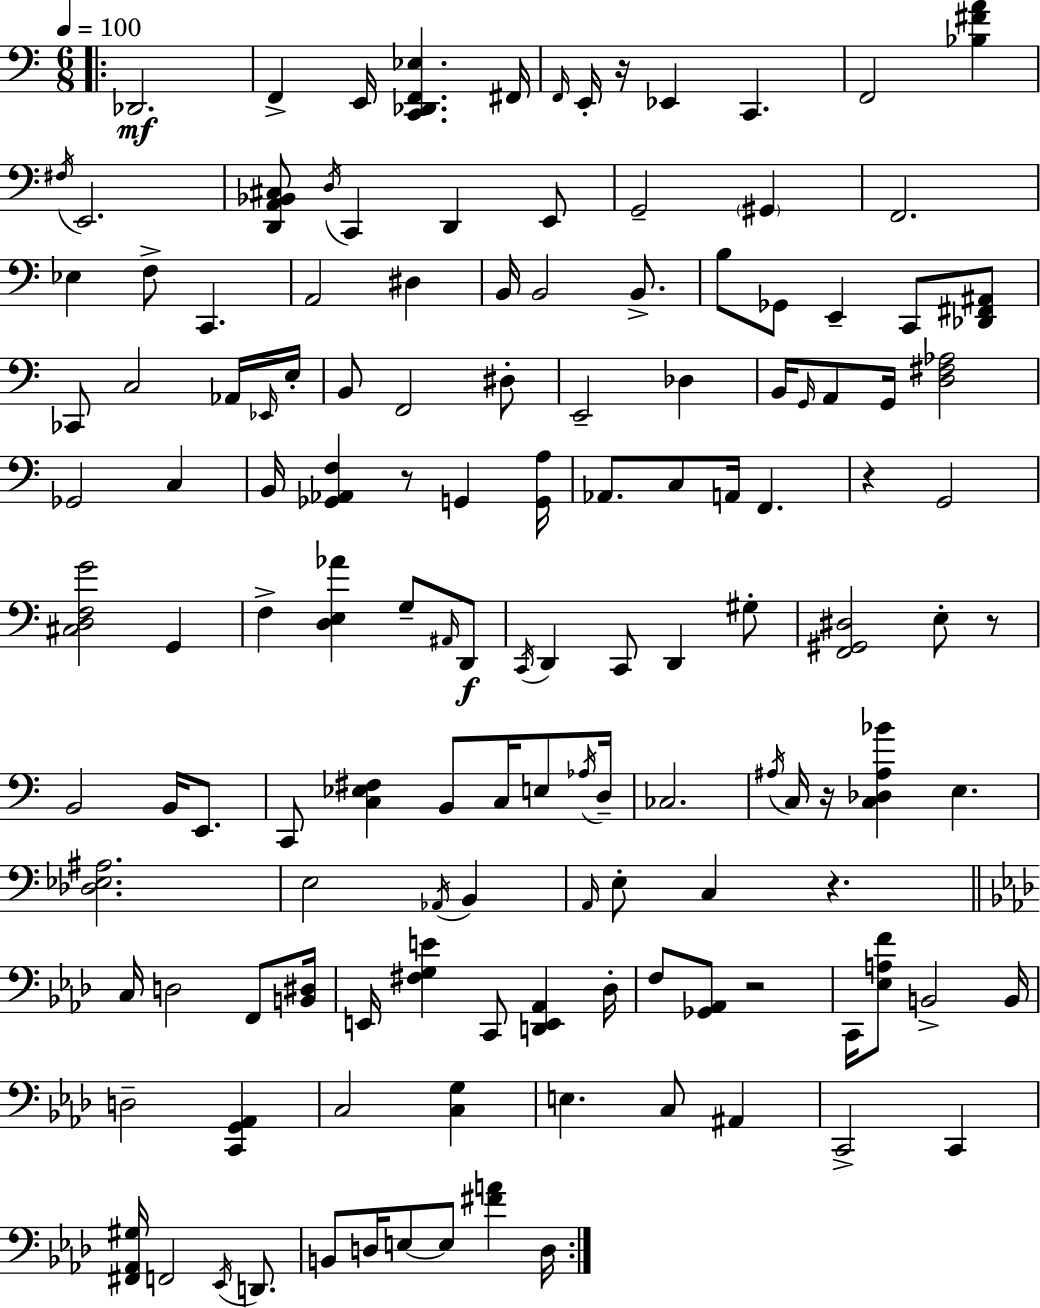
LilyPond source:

{
  \clef bass
  \numericTimeSignature
  \time 6/8
  \key c \major
  \tempo 4 = 100
  \repeat volta 2 { \bar ".|:" des,2.\mf | f,4-> e,16 <c, des, f, ees>4. fis,16 | \grace { f,16 } e,16-. r16 ees,4 c,4. | f,2 <bes fis' a'>4 | \break \acciaccatura { fis16 } e,2. | <d, a, bes, cis>8 \acciaccatura { d16 } c,4 d,4 e,8 | g,2-- \parenthesize gis,4 | f,2. | \break ees4 f8-> c,4. | a,2 dis4 | b,16 b,2 b,8.-> | b8 ges,8 e,4-- c,8 <des, fis, ais,>8 | \break ces,8 c2 aes,16 \grace { ees,16 } e16-. | b,8 f,2 dis8-. | e,2-- des4 | b,16 \grace { g,16 } a,8 g,16 <d fis aes>2 | \break ges,2 c4 | b,16 <ges, aes, f>4 r8 g,4 <g, a>16 | aes,8. c8 a,16 f,4. | r4 g,2 | \break <cis d f g'>2 g,4 | f4-> <d e aes'>4 g8-- \grace { ais,16 }\f d,8 | \acciaccatura { c,16 } d,4 c,8 d,4 gis8-. | <f, gis, dis>2 e8-. r8 | \break b,2 b,16 e,8. | c,8 <c ees fis>4 b,8 c16 e8 \acciaccatura { aes16 } d16-- | ces2. | \acciaccatura { ais16 } c16 r16 <c des ais bes'>4 e4. | \break <des ees ais>2. | e2 \acciaccatura { aes,16 } b,4 | \grace { a,16 } e8-. c4 r4. | \bar "||" \break \key aes \major c16 d2 f,8 <b, dis>16 | e,16 <fis g e'>4 c,8 <d, e, aes,>4 des16-. | f8 <ges, aes,>8 r2 | c,16 <ees a f'>8 b,2-> b,16 | \break d2-- <c, g, aes,>4 | c2 <c g>4 | e4. c8 ais,4 | c,2-> c,4 | \break <fis, aes, gis>16 f,2 \acciaccatura { ees,16 } d,8. | b,8 d16 e8~ e8 <fis' a'>4 d16 | }
}